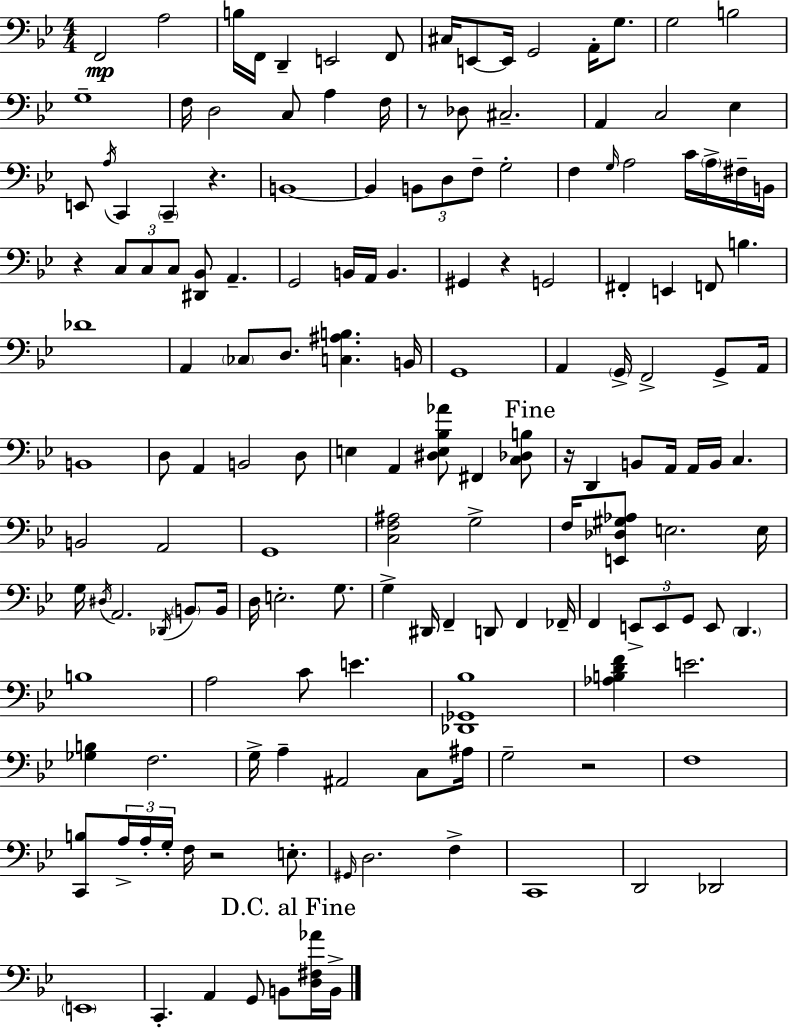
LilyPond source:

{
  \clef bass
  \numericTimeSignature
  \time 4/4
  \key g \minor
  f,2\mp a2 | b16 f,16 d,4-- e,2 f,8 | cis16 e,8~ e,16 g,2 a,16-. g8. | g2 b2 | \break g1-- | f16 d2 c8 a4 f16 | r8 des8 cis2.-- | a,4 c2 ees4 | \break e,8 \acciaccatura { a16 } c,4 \parenthesize c,4-- r4. | b,1~ | b,4 \tuplet 3/2 { b,8 d8 f8-- } g2-. | f4 \grace { g16 } a2 c'16 \parenthesize a16-> fis16-- b,16 | \break r4 \tuplet 3/2 { c8 c8 c8 } <dis, bes,>8 a,4.-- | g,2 b,16 a,16 b,4. | gis,4 r4 g,2 | fis,4-. e,4 f,8 b4. | \break des'1 | a,4 \parenthesize ces8 d8. <c ais b>4. b,16 | g,1 | a,4 \parenthesize g,16-> f,2-> g,8-> a,16 | \break b,1 | d8 a,4 b,2 d8 | e4 a,4 <dis e bes aes'>8 fis,4 <c des b>8 | \once \override Score.RehearsalMark.break-visibility = #begin-of-line-invisible \once \override Score.RehearsalMark.self-alignment-X = #RIGHT \mark "Fine" r16 d,4 b,8 a,16 a,16 b,16 c4. | \break b,2 a,2 | g,1 | <c f ais>2 g2-> | f16 <e, des gis aes>8 e2. e16 | \break g16 \acciaccatura { dis16 } a,2. \acciaccatura { des,16 } \parenthesize b,8 b,16 | d16 e2.-. g8. | g4-> dis,16 f,4-- d,8 f,4 fes,16-- | f,4 \tuplet 3/2 { e,8-> e,8 g,8 } e,8 \parenthesize d,4. | \break b1 | a2 c'8 e'4. | <des, ges, bes>1 | <aes b d' f'>4 e'2. | \break <ges b>4 f2. | g16-> a4-- ais,2 c8 ais16 | g2-- r2 | f1 | \break <c, b>8 \tuplet 3/2 { a16-> a16-. g16-. } f16 r2 e8.-. | \grace { gis,16 } d2. f4-> | c,1 | d,2 des,2 | \break \parenthesize e,1 | c,4.-. a,4 g,8 b,8 <d fis aes'>16 b,16-> | \once \override Score.RehearsalMark.break-visibility = #begin-of-line-invisible \once \override Score.RehearsalMark.self-alignment-X = #RIGHT \mark "D.C. al Fine" \bar "|."
}